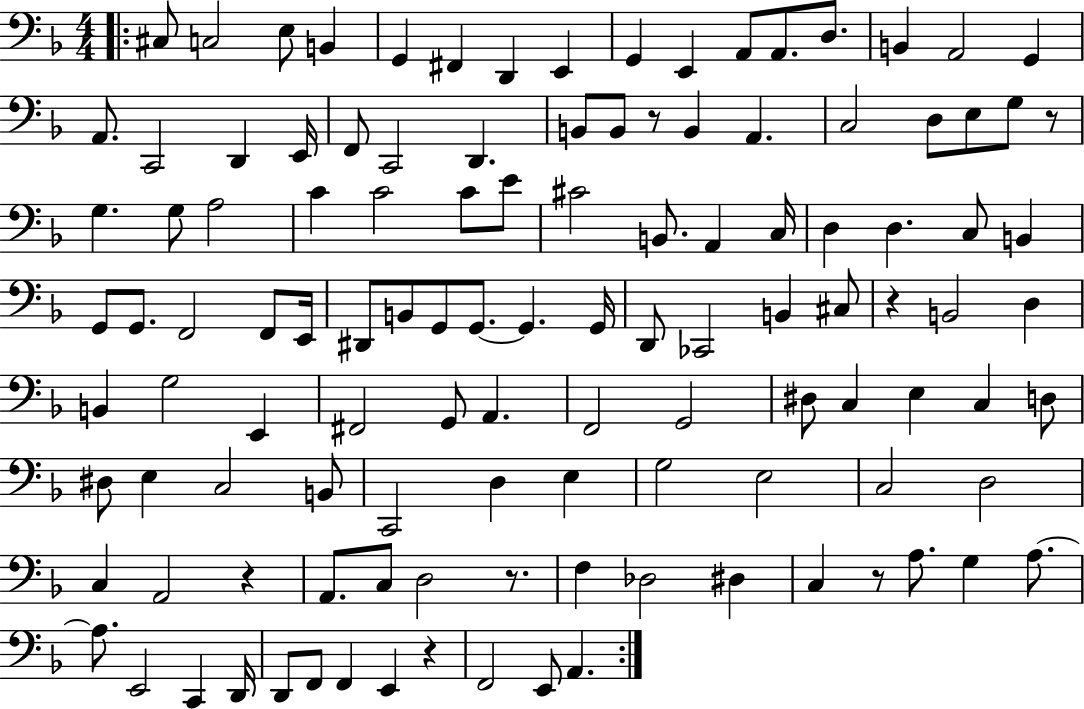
X:1
T:
M:4/4
L:1/8
K:F clef=bass
|: ^C, =C,4 E, =B,,2 | G,,2 ^F,,2 D,,2 E,,2 | G,,2 E,,2 A,, A,,3/2 D,3/2 | =B,,2 A,,4 G,,2 |
A,,3/2 C,,4 D,,2 E,,/2 | F,, C,,4 D,,3 | =B,, =B,, z =B,,2 A,,3 | C,4 D, E, G, z |
G,3 G, A,4 | C2 C4 C E | ^C4 =B,,3/2 A,,2 =C,/2 | D,2 D,3 C, =B,,2 |
G,, G,,3/2 F,,4 F,, E,,/2 | ^D,, =B,, G,, G,,3/2- G,,3 G,,/2 | D,, _C,,4 =B,,2 ^C, | z2 =B,,4 D,2 |
=B,,2 G,4 E,,2 | ^F,,4 G,, A,,3 | F,,4 G,,4 | ^D, C,2 E,2 C,2 =D, |
^D, E,2 C,4 =B,, | C,,4 D,2 E,2 | G,4 E,4 | C,4 D,4 |
C,2 A,,4 z2 | A,,3/2 C, D,4 z3/2 | F,2 _D,4 ^D,2 | C,2 z A,3/2 G,2 A,3/2- |
A,3/2 E,,4 C,,2 D,,/2 | D,, F,, F,,2 E,,2 z2 | F,,4 E,, A,,3 :|